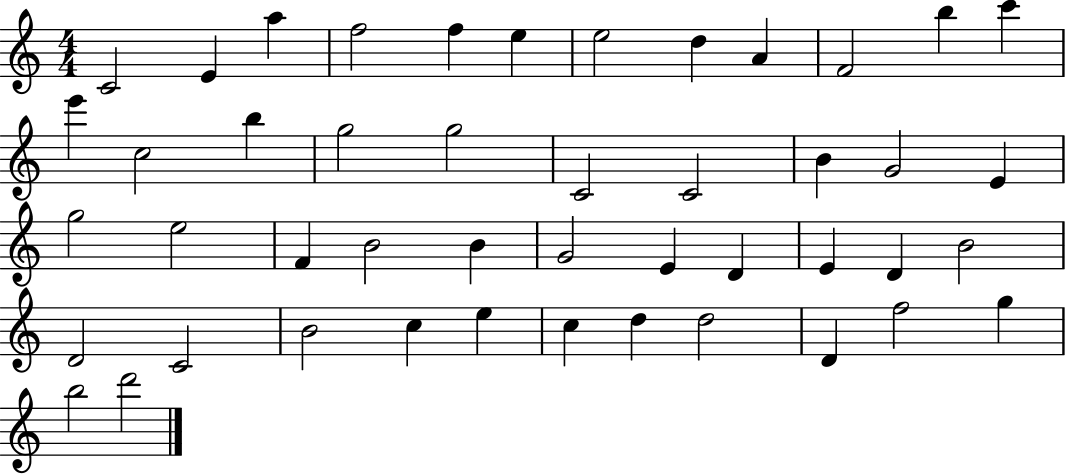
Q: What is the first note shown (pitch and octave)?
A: C4